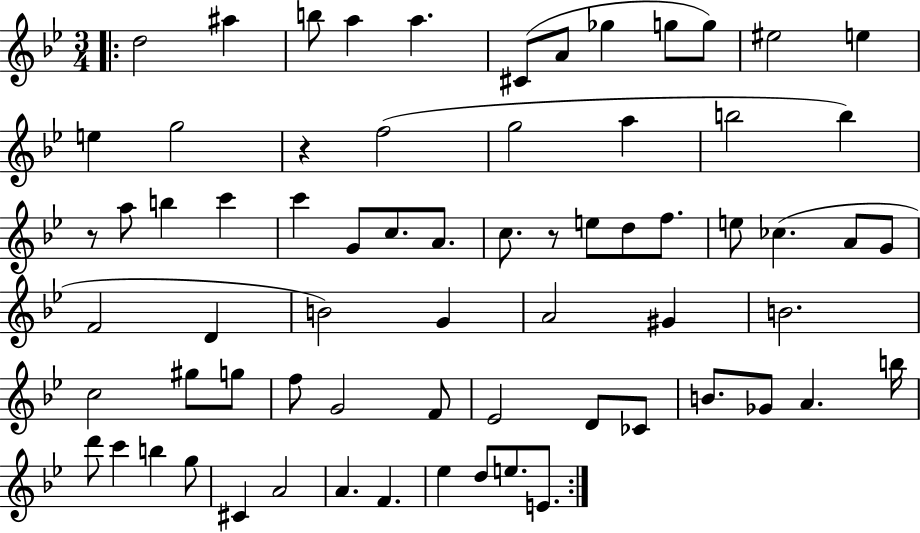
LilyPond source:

{
  \clef treble
  \numericTimeSignature
  \time 3/4
  \key bes \major
  \repeat volta 2 { \bar ".|:" d''2 ais''4 | b''8 a''4 a''4. | cis'8( a'8 ges''4 g''8 g''8) | eis''2 e''4 | \break e''4 g''2 | r4 f''2( | g''2 a''4 | b''2 b''4) | \break r8 a''8 b''4 c'''4 | c'''4 g'8 c''8. a'8. | c''8. r8 e''8 d''8 f''8. | e''8 ces''4.( a'8 g'8 | \break f'2 d'4 | b'2) g'4 | a'2 gis'4 | b'2. | \break c''2 gis''8 g''8 | f''8 g'2 f'8 | ees'2 d'8 ces'8 | b'8. ges'8 a'4. b''16 | \break d'''8 c'''4 b''4 g''8 | cis'4 a'2 | a'4. f'4. | ees''4 d''8 e''8. e'8. | \break }
}